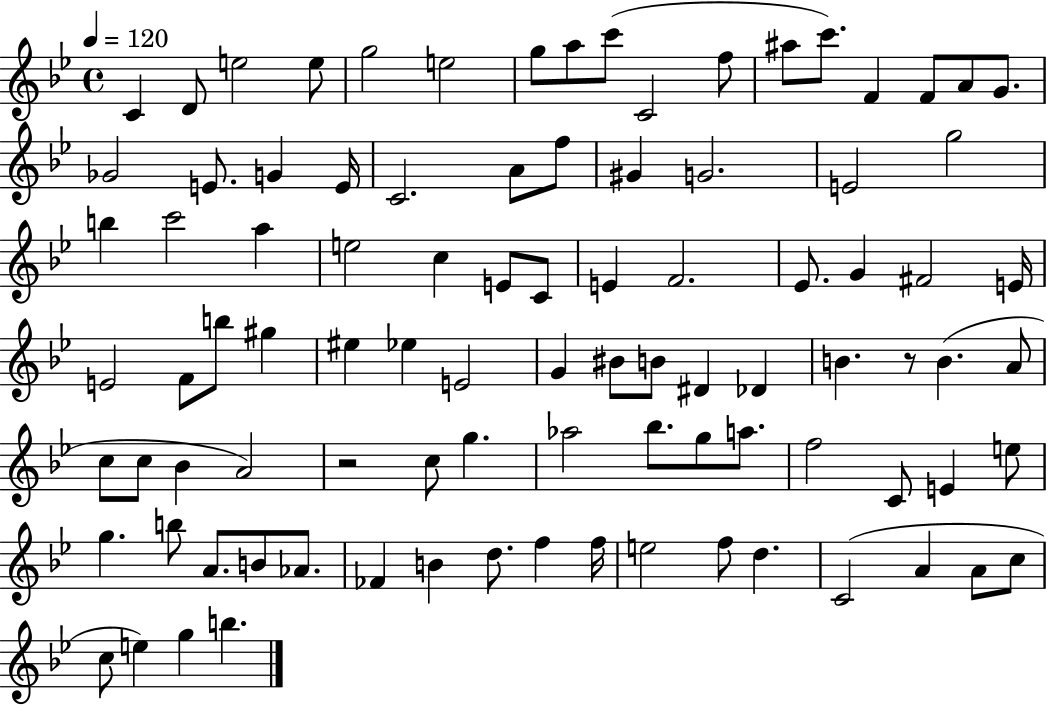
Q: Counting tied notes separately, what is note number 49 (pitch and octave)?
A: G4